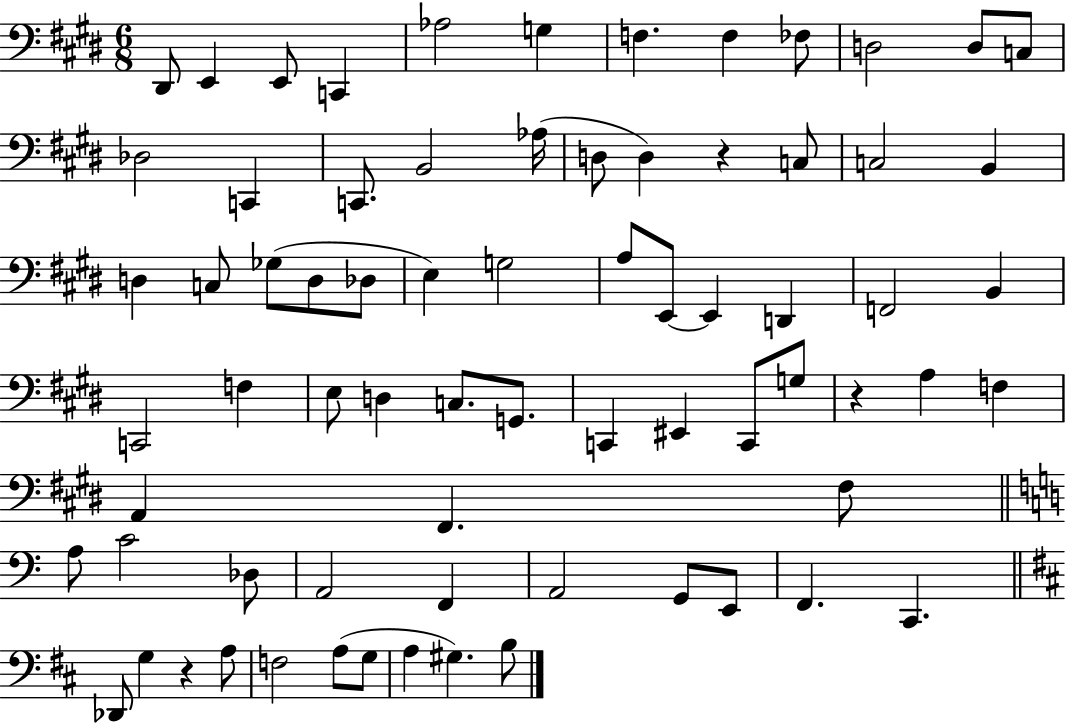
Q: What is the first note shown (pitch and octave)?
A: D#2